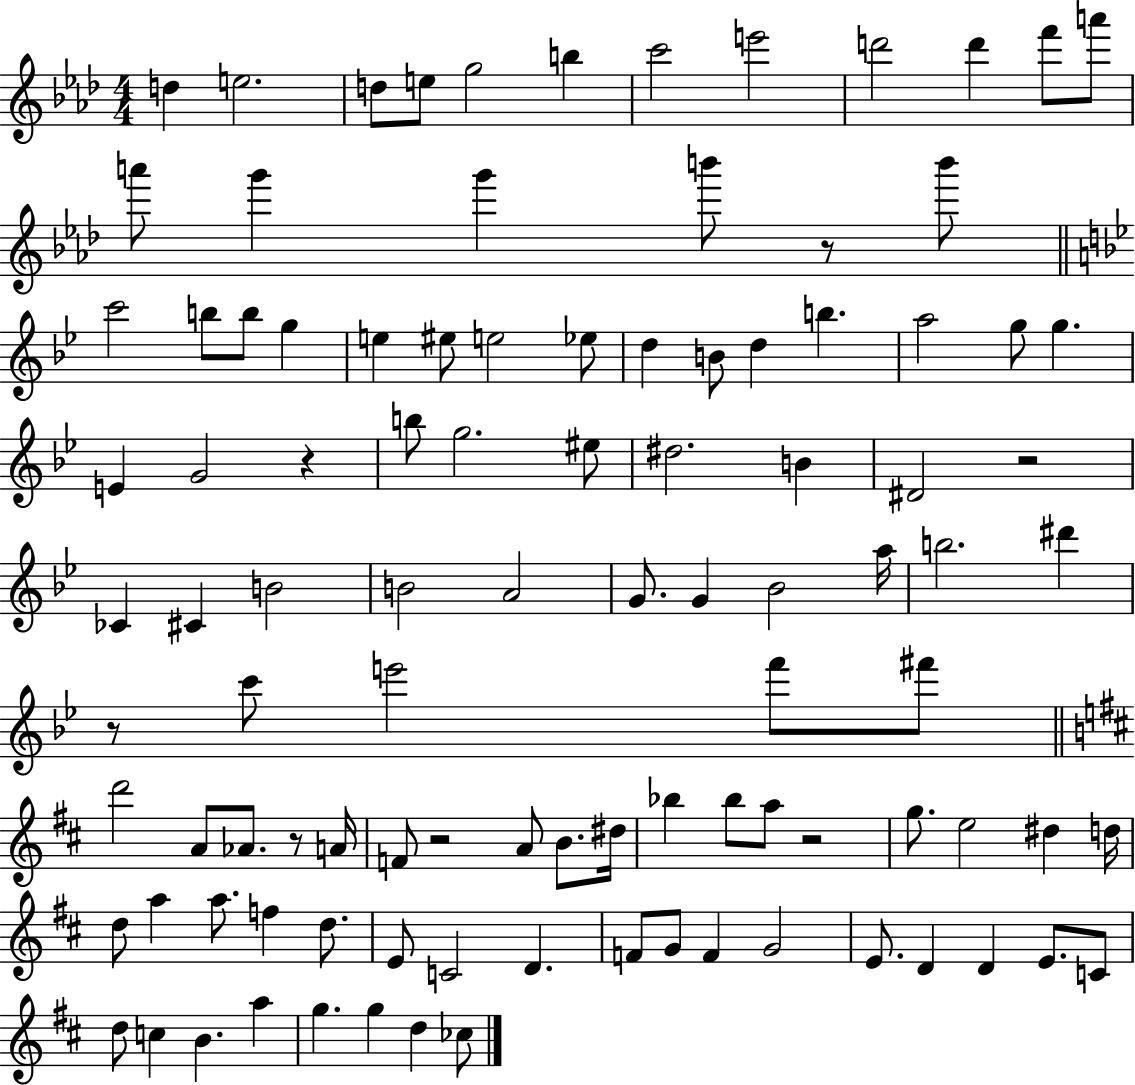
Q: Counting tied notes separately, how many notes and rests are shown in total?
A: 102